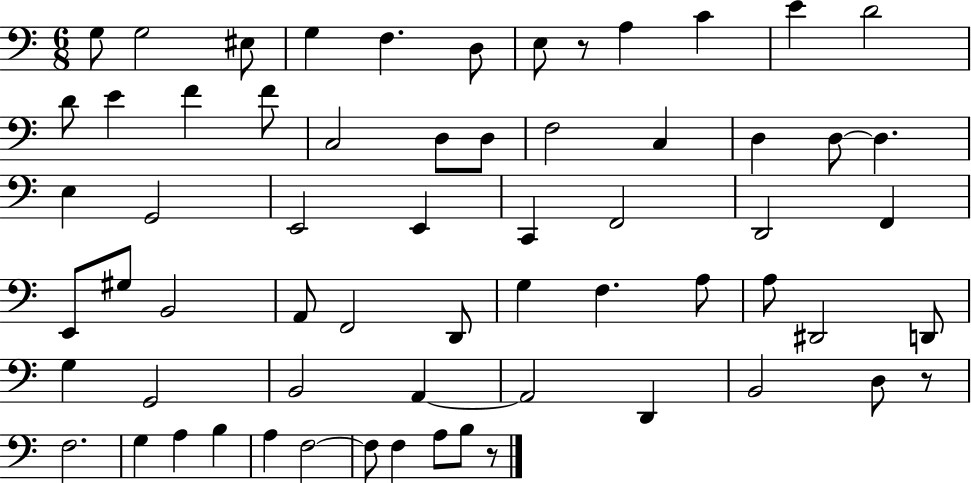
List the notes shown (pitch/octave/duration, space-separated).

G3/e G3/h E#3/e G3/q F3/q. D3/e E3/e R/e A3/q C4/q E4/q D4/h D4/e E4/q F4/q F4/e C3/h D3/e D3/e F3/h C3/q D3/q D3/e D3/q. E3/q G2/h E2/h E2/q C2/q F2/h D2/h F2/q E2/e G#3/e B2/h A2/e F2/h D2/e G3/q F3/q. A3/e A3/e D#2/h D2/e G3/q G2/h B2/h A2/q A2/h D2/q B2/h D3/e R/e F3/h. G3/q A3/q B3/q A3/q F3/h F3/e F3/q A3/e B3/e R/e